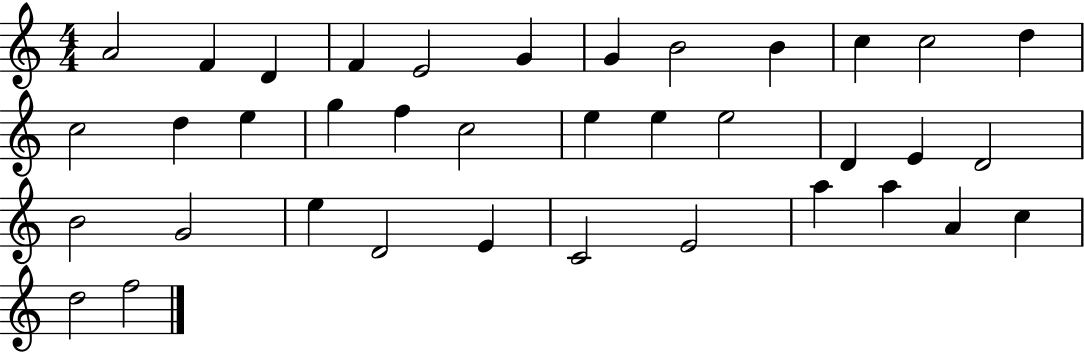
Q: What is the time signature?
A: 4/4